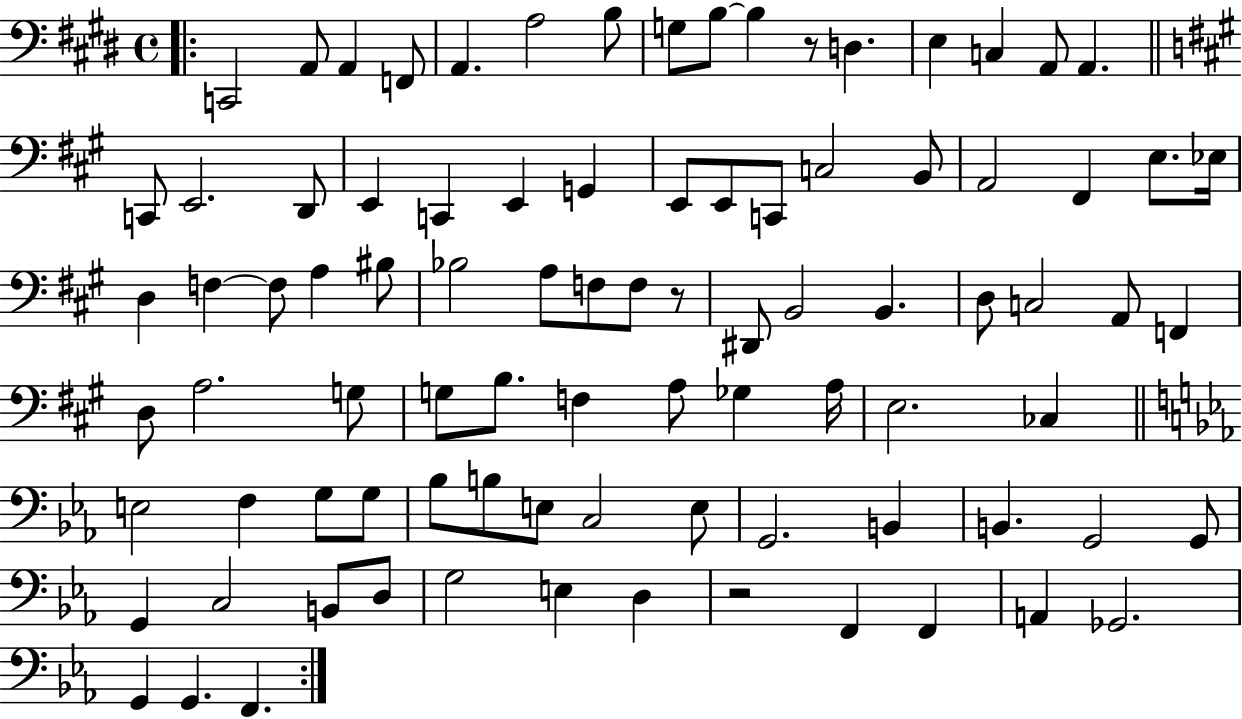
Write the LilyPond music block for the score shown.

{
  \clef bass
  \time 4/4
  \defaultTimeSignature
  \key e \major
  \repeat volta 2 { \bar ".|:" c,2 a,8 a,4 f,8 | a,4. a2 b8 | g8 b8~ b4 r8 d4. | e4 c4 a,8 a,4. | \break \bar "||" \break \key a \major c,8 e,2. d,8 | e,4 c,4 e,4 g,4 | e,8 e,8 c,8 c2 b,8 | a,2 fis,4 e8. ees16 | \break d4 f4~ f8 a4 bis8 | bes2 a8 f8 f8 r8 | dis,8 b,2 b,4. | d8 c2 a,8 f,4 | \break d8 a2. g8 | g8 b8. f4 a8 ges4 a16 | e2. ces4 | \bar "||" \break \key c \minor e2 f4 g8 g8 | bes8 b8 e8 c2 e8 | g,2. b,4 | b,4. g,2 g,8 | \break g,4 c2 b,8 d8 | g2 e4 d4 | r2 f,4 f,4 | a,4 ges,2. | \break g,4 g,4. f,4. | }
}